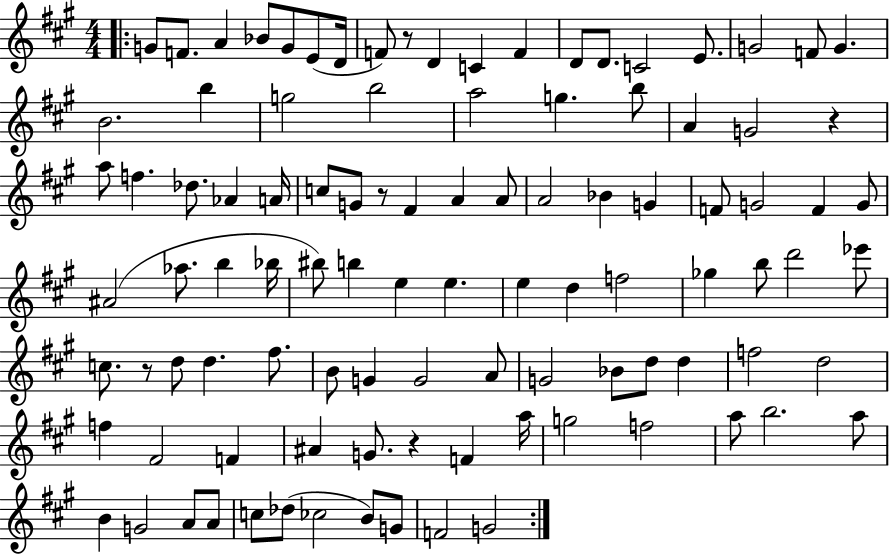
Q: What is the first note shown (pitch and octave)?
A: G4